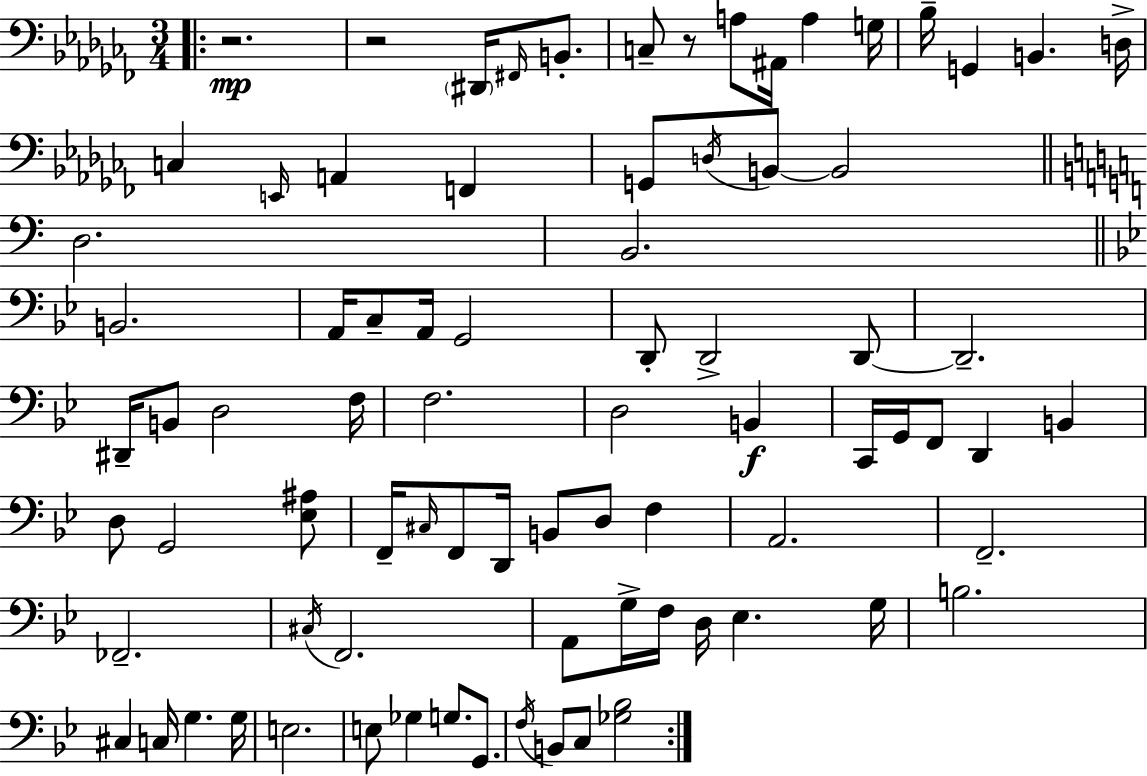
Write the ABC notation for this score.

X:1
T:
M:3/4
L:1/8
K:Abm clef=bass
|: !mp!z6 | z4 ^D,,/2 {^F,,/2} .=B,,3/2 | !tenuto!=C, z =A, ^A,,/2 =A,2 =G,/2 | !tenuto!B,/2 =G,,2 =B,,3 !accent!=D,/2 |
=C,2 {=E,,/2} =A,,2 =F,,2 | =G,, {/=D,/2} =B,,- =B,,4 ||
K:Am clef=bass
D,6 | B,,6 ||
K:Bb clef=bass
=B,,6 | A,,/2 !tenuto!C, A,,/2 G,,4 | .D,, !accent!D,,4 D,,- | !tenuto!D,,6 |
!tenuto!^D,,/2 =B,, =D,4 F,/2 | F,6 | D,4 !f!=B,,2 | C,,/2 G,,/2 F,, D,,2 =B,,2 |
D, G,,4 [E,^A,] | !tenuto!F,,/2 {^C,/2} F,, D,,/2 =B,, D, F,2 | A,,6 | !tenuto!F,,6 |
!tenuto!_F,,6 | {/^C,/2} F,,6 | A,, !accent!G,/2 F,/2 D,/2 E,3 G,/2 | =B,6 |
^C,2 =C,/2 G,3 G,/2 | =E,6 | =E, _G,2 =G,3/2 =G,,3/2 | {/F,/2} =B,, C, [_G,_B,]4 :|